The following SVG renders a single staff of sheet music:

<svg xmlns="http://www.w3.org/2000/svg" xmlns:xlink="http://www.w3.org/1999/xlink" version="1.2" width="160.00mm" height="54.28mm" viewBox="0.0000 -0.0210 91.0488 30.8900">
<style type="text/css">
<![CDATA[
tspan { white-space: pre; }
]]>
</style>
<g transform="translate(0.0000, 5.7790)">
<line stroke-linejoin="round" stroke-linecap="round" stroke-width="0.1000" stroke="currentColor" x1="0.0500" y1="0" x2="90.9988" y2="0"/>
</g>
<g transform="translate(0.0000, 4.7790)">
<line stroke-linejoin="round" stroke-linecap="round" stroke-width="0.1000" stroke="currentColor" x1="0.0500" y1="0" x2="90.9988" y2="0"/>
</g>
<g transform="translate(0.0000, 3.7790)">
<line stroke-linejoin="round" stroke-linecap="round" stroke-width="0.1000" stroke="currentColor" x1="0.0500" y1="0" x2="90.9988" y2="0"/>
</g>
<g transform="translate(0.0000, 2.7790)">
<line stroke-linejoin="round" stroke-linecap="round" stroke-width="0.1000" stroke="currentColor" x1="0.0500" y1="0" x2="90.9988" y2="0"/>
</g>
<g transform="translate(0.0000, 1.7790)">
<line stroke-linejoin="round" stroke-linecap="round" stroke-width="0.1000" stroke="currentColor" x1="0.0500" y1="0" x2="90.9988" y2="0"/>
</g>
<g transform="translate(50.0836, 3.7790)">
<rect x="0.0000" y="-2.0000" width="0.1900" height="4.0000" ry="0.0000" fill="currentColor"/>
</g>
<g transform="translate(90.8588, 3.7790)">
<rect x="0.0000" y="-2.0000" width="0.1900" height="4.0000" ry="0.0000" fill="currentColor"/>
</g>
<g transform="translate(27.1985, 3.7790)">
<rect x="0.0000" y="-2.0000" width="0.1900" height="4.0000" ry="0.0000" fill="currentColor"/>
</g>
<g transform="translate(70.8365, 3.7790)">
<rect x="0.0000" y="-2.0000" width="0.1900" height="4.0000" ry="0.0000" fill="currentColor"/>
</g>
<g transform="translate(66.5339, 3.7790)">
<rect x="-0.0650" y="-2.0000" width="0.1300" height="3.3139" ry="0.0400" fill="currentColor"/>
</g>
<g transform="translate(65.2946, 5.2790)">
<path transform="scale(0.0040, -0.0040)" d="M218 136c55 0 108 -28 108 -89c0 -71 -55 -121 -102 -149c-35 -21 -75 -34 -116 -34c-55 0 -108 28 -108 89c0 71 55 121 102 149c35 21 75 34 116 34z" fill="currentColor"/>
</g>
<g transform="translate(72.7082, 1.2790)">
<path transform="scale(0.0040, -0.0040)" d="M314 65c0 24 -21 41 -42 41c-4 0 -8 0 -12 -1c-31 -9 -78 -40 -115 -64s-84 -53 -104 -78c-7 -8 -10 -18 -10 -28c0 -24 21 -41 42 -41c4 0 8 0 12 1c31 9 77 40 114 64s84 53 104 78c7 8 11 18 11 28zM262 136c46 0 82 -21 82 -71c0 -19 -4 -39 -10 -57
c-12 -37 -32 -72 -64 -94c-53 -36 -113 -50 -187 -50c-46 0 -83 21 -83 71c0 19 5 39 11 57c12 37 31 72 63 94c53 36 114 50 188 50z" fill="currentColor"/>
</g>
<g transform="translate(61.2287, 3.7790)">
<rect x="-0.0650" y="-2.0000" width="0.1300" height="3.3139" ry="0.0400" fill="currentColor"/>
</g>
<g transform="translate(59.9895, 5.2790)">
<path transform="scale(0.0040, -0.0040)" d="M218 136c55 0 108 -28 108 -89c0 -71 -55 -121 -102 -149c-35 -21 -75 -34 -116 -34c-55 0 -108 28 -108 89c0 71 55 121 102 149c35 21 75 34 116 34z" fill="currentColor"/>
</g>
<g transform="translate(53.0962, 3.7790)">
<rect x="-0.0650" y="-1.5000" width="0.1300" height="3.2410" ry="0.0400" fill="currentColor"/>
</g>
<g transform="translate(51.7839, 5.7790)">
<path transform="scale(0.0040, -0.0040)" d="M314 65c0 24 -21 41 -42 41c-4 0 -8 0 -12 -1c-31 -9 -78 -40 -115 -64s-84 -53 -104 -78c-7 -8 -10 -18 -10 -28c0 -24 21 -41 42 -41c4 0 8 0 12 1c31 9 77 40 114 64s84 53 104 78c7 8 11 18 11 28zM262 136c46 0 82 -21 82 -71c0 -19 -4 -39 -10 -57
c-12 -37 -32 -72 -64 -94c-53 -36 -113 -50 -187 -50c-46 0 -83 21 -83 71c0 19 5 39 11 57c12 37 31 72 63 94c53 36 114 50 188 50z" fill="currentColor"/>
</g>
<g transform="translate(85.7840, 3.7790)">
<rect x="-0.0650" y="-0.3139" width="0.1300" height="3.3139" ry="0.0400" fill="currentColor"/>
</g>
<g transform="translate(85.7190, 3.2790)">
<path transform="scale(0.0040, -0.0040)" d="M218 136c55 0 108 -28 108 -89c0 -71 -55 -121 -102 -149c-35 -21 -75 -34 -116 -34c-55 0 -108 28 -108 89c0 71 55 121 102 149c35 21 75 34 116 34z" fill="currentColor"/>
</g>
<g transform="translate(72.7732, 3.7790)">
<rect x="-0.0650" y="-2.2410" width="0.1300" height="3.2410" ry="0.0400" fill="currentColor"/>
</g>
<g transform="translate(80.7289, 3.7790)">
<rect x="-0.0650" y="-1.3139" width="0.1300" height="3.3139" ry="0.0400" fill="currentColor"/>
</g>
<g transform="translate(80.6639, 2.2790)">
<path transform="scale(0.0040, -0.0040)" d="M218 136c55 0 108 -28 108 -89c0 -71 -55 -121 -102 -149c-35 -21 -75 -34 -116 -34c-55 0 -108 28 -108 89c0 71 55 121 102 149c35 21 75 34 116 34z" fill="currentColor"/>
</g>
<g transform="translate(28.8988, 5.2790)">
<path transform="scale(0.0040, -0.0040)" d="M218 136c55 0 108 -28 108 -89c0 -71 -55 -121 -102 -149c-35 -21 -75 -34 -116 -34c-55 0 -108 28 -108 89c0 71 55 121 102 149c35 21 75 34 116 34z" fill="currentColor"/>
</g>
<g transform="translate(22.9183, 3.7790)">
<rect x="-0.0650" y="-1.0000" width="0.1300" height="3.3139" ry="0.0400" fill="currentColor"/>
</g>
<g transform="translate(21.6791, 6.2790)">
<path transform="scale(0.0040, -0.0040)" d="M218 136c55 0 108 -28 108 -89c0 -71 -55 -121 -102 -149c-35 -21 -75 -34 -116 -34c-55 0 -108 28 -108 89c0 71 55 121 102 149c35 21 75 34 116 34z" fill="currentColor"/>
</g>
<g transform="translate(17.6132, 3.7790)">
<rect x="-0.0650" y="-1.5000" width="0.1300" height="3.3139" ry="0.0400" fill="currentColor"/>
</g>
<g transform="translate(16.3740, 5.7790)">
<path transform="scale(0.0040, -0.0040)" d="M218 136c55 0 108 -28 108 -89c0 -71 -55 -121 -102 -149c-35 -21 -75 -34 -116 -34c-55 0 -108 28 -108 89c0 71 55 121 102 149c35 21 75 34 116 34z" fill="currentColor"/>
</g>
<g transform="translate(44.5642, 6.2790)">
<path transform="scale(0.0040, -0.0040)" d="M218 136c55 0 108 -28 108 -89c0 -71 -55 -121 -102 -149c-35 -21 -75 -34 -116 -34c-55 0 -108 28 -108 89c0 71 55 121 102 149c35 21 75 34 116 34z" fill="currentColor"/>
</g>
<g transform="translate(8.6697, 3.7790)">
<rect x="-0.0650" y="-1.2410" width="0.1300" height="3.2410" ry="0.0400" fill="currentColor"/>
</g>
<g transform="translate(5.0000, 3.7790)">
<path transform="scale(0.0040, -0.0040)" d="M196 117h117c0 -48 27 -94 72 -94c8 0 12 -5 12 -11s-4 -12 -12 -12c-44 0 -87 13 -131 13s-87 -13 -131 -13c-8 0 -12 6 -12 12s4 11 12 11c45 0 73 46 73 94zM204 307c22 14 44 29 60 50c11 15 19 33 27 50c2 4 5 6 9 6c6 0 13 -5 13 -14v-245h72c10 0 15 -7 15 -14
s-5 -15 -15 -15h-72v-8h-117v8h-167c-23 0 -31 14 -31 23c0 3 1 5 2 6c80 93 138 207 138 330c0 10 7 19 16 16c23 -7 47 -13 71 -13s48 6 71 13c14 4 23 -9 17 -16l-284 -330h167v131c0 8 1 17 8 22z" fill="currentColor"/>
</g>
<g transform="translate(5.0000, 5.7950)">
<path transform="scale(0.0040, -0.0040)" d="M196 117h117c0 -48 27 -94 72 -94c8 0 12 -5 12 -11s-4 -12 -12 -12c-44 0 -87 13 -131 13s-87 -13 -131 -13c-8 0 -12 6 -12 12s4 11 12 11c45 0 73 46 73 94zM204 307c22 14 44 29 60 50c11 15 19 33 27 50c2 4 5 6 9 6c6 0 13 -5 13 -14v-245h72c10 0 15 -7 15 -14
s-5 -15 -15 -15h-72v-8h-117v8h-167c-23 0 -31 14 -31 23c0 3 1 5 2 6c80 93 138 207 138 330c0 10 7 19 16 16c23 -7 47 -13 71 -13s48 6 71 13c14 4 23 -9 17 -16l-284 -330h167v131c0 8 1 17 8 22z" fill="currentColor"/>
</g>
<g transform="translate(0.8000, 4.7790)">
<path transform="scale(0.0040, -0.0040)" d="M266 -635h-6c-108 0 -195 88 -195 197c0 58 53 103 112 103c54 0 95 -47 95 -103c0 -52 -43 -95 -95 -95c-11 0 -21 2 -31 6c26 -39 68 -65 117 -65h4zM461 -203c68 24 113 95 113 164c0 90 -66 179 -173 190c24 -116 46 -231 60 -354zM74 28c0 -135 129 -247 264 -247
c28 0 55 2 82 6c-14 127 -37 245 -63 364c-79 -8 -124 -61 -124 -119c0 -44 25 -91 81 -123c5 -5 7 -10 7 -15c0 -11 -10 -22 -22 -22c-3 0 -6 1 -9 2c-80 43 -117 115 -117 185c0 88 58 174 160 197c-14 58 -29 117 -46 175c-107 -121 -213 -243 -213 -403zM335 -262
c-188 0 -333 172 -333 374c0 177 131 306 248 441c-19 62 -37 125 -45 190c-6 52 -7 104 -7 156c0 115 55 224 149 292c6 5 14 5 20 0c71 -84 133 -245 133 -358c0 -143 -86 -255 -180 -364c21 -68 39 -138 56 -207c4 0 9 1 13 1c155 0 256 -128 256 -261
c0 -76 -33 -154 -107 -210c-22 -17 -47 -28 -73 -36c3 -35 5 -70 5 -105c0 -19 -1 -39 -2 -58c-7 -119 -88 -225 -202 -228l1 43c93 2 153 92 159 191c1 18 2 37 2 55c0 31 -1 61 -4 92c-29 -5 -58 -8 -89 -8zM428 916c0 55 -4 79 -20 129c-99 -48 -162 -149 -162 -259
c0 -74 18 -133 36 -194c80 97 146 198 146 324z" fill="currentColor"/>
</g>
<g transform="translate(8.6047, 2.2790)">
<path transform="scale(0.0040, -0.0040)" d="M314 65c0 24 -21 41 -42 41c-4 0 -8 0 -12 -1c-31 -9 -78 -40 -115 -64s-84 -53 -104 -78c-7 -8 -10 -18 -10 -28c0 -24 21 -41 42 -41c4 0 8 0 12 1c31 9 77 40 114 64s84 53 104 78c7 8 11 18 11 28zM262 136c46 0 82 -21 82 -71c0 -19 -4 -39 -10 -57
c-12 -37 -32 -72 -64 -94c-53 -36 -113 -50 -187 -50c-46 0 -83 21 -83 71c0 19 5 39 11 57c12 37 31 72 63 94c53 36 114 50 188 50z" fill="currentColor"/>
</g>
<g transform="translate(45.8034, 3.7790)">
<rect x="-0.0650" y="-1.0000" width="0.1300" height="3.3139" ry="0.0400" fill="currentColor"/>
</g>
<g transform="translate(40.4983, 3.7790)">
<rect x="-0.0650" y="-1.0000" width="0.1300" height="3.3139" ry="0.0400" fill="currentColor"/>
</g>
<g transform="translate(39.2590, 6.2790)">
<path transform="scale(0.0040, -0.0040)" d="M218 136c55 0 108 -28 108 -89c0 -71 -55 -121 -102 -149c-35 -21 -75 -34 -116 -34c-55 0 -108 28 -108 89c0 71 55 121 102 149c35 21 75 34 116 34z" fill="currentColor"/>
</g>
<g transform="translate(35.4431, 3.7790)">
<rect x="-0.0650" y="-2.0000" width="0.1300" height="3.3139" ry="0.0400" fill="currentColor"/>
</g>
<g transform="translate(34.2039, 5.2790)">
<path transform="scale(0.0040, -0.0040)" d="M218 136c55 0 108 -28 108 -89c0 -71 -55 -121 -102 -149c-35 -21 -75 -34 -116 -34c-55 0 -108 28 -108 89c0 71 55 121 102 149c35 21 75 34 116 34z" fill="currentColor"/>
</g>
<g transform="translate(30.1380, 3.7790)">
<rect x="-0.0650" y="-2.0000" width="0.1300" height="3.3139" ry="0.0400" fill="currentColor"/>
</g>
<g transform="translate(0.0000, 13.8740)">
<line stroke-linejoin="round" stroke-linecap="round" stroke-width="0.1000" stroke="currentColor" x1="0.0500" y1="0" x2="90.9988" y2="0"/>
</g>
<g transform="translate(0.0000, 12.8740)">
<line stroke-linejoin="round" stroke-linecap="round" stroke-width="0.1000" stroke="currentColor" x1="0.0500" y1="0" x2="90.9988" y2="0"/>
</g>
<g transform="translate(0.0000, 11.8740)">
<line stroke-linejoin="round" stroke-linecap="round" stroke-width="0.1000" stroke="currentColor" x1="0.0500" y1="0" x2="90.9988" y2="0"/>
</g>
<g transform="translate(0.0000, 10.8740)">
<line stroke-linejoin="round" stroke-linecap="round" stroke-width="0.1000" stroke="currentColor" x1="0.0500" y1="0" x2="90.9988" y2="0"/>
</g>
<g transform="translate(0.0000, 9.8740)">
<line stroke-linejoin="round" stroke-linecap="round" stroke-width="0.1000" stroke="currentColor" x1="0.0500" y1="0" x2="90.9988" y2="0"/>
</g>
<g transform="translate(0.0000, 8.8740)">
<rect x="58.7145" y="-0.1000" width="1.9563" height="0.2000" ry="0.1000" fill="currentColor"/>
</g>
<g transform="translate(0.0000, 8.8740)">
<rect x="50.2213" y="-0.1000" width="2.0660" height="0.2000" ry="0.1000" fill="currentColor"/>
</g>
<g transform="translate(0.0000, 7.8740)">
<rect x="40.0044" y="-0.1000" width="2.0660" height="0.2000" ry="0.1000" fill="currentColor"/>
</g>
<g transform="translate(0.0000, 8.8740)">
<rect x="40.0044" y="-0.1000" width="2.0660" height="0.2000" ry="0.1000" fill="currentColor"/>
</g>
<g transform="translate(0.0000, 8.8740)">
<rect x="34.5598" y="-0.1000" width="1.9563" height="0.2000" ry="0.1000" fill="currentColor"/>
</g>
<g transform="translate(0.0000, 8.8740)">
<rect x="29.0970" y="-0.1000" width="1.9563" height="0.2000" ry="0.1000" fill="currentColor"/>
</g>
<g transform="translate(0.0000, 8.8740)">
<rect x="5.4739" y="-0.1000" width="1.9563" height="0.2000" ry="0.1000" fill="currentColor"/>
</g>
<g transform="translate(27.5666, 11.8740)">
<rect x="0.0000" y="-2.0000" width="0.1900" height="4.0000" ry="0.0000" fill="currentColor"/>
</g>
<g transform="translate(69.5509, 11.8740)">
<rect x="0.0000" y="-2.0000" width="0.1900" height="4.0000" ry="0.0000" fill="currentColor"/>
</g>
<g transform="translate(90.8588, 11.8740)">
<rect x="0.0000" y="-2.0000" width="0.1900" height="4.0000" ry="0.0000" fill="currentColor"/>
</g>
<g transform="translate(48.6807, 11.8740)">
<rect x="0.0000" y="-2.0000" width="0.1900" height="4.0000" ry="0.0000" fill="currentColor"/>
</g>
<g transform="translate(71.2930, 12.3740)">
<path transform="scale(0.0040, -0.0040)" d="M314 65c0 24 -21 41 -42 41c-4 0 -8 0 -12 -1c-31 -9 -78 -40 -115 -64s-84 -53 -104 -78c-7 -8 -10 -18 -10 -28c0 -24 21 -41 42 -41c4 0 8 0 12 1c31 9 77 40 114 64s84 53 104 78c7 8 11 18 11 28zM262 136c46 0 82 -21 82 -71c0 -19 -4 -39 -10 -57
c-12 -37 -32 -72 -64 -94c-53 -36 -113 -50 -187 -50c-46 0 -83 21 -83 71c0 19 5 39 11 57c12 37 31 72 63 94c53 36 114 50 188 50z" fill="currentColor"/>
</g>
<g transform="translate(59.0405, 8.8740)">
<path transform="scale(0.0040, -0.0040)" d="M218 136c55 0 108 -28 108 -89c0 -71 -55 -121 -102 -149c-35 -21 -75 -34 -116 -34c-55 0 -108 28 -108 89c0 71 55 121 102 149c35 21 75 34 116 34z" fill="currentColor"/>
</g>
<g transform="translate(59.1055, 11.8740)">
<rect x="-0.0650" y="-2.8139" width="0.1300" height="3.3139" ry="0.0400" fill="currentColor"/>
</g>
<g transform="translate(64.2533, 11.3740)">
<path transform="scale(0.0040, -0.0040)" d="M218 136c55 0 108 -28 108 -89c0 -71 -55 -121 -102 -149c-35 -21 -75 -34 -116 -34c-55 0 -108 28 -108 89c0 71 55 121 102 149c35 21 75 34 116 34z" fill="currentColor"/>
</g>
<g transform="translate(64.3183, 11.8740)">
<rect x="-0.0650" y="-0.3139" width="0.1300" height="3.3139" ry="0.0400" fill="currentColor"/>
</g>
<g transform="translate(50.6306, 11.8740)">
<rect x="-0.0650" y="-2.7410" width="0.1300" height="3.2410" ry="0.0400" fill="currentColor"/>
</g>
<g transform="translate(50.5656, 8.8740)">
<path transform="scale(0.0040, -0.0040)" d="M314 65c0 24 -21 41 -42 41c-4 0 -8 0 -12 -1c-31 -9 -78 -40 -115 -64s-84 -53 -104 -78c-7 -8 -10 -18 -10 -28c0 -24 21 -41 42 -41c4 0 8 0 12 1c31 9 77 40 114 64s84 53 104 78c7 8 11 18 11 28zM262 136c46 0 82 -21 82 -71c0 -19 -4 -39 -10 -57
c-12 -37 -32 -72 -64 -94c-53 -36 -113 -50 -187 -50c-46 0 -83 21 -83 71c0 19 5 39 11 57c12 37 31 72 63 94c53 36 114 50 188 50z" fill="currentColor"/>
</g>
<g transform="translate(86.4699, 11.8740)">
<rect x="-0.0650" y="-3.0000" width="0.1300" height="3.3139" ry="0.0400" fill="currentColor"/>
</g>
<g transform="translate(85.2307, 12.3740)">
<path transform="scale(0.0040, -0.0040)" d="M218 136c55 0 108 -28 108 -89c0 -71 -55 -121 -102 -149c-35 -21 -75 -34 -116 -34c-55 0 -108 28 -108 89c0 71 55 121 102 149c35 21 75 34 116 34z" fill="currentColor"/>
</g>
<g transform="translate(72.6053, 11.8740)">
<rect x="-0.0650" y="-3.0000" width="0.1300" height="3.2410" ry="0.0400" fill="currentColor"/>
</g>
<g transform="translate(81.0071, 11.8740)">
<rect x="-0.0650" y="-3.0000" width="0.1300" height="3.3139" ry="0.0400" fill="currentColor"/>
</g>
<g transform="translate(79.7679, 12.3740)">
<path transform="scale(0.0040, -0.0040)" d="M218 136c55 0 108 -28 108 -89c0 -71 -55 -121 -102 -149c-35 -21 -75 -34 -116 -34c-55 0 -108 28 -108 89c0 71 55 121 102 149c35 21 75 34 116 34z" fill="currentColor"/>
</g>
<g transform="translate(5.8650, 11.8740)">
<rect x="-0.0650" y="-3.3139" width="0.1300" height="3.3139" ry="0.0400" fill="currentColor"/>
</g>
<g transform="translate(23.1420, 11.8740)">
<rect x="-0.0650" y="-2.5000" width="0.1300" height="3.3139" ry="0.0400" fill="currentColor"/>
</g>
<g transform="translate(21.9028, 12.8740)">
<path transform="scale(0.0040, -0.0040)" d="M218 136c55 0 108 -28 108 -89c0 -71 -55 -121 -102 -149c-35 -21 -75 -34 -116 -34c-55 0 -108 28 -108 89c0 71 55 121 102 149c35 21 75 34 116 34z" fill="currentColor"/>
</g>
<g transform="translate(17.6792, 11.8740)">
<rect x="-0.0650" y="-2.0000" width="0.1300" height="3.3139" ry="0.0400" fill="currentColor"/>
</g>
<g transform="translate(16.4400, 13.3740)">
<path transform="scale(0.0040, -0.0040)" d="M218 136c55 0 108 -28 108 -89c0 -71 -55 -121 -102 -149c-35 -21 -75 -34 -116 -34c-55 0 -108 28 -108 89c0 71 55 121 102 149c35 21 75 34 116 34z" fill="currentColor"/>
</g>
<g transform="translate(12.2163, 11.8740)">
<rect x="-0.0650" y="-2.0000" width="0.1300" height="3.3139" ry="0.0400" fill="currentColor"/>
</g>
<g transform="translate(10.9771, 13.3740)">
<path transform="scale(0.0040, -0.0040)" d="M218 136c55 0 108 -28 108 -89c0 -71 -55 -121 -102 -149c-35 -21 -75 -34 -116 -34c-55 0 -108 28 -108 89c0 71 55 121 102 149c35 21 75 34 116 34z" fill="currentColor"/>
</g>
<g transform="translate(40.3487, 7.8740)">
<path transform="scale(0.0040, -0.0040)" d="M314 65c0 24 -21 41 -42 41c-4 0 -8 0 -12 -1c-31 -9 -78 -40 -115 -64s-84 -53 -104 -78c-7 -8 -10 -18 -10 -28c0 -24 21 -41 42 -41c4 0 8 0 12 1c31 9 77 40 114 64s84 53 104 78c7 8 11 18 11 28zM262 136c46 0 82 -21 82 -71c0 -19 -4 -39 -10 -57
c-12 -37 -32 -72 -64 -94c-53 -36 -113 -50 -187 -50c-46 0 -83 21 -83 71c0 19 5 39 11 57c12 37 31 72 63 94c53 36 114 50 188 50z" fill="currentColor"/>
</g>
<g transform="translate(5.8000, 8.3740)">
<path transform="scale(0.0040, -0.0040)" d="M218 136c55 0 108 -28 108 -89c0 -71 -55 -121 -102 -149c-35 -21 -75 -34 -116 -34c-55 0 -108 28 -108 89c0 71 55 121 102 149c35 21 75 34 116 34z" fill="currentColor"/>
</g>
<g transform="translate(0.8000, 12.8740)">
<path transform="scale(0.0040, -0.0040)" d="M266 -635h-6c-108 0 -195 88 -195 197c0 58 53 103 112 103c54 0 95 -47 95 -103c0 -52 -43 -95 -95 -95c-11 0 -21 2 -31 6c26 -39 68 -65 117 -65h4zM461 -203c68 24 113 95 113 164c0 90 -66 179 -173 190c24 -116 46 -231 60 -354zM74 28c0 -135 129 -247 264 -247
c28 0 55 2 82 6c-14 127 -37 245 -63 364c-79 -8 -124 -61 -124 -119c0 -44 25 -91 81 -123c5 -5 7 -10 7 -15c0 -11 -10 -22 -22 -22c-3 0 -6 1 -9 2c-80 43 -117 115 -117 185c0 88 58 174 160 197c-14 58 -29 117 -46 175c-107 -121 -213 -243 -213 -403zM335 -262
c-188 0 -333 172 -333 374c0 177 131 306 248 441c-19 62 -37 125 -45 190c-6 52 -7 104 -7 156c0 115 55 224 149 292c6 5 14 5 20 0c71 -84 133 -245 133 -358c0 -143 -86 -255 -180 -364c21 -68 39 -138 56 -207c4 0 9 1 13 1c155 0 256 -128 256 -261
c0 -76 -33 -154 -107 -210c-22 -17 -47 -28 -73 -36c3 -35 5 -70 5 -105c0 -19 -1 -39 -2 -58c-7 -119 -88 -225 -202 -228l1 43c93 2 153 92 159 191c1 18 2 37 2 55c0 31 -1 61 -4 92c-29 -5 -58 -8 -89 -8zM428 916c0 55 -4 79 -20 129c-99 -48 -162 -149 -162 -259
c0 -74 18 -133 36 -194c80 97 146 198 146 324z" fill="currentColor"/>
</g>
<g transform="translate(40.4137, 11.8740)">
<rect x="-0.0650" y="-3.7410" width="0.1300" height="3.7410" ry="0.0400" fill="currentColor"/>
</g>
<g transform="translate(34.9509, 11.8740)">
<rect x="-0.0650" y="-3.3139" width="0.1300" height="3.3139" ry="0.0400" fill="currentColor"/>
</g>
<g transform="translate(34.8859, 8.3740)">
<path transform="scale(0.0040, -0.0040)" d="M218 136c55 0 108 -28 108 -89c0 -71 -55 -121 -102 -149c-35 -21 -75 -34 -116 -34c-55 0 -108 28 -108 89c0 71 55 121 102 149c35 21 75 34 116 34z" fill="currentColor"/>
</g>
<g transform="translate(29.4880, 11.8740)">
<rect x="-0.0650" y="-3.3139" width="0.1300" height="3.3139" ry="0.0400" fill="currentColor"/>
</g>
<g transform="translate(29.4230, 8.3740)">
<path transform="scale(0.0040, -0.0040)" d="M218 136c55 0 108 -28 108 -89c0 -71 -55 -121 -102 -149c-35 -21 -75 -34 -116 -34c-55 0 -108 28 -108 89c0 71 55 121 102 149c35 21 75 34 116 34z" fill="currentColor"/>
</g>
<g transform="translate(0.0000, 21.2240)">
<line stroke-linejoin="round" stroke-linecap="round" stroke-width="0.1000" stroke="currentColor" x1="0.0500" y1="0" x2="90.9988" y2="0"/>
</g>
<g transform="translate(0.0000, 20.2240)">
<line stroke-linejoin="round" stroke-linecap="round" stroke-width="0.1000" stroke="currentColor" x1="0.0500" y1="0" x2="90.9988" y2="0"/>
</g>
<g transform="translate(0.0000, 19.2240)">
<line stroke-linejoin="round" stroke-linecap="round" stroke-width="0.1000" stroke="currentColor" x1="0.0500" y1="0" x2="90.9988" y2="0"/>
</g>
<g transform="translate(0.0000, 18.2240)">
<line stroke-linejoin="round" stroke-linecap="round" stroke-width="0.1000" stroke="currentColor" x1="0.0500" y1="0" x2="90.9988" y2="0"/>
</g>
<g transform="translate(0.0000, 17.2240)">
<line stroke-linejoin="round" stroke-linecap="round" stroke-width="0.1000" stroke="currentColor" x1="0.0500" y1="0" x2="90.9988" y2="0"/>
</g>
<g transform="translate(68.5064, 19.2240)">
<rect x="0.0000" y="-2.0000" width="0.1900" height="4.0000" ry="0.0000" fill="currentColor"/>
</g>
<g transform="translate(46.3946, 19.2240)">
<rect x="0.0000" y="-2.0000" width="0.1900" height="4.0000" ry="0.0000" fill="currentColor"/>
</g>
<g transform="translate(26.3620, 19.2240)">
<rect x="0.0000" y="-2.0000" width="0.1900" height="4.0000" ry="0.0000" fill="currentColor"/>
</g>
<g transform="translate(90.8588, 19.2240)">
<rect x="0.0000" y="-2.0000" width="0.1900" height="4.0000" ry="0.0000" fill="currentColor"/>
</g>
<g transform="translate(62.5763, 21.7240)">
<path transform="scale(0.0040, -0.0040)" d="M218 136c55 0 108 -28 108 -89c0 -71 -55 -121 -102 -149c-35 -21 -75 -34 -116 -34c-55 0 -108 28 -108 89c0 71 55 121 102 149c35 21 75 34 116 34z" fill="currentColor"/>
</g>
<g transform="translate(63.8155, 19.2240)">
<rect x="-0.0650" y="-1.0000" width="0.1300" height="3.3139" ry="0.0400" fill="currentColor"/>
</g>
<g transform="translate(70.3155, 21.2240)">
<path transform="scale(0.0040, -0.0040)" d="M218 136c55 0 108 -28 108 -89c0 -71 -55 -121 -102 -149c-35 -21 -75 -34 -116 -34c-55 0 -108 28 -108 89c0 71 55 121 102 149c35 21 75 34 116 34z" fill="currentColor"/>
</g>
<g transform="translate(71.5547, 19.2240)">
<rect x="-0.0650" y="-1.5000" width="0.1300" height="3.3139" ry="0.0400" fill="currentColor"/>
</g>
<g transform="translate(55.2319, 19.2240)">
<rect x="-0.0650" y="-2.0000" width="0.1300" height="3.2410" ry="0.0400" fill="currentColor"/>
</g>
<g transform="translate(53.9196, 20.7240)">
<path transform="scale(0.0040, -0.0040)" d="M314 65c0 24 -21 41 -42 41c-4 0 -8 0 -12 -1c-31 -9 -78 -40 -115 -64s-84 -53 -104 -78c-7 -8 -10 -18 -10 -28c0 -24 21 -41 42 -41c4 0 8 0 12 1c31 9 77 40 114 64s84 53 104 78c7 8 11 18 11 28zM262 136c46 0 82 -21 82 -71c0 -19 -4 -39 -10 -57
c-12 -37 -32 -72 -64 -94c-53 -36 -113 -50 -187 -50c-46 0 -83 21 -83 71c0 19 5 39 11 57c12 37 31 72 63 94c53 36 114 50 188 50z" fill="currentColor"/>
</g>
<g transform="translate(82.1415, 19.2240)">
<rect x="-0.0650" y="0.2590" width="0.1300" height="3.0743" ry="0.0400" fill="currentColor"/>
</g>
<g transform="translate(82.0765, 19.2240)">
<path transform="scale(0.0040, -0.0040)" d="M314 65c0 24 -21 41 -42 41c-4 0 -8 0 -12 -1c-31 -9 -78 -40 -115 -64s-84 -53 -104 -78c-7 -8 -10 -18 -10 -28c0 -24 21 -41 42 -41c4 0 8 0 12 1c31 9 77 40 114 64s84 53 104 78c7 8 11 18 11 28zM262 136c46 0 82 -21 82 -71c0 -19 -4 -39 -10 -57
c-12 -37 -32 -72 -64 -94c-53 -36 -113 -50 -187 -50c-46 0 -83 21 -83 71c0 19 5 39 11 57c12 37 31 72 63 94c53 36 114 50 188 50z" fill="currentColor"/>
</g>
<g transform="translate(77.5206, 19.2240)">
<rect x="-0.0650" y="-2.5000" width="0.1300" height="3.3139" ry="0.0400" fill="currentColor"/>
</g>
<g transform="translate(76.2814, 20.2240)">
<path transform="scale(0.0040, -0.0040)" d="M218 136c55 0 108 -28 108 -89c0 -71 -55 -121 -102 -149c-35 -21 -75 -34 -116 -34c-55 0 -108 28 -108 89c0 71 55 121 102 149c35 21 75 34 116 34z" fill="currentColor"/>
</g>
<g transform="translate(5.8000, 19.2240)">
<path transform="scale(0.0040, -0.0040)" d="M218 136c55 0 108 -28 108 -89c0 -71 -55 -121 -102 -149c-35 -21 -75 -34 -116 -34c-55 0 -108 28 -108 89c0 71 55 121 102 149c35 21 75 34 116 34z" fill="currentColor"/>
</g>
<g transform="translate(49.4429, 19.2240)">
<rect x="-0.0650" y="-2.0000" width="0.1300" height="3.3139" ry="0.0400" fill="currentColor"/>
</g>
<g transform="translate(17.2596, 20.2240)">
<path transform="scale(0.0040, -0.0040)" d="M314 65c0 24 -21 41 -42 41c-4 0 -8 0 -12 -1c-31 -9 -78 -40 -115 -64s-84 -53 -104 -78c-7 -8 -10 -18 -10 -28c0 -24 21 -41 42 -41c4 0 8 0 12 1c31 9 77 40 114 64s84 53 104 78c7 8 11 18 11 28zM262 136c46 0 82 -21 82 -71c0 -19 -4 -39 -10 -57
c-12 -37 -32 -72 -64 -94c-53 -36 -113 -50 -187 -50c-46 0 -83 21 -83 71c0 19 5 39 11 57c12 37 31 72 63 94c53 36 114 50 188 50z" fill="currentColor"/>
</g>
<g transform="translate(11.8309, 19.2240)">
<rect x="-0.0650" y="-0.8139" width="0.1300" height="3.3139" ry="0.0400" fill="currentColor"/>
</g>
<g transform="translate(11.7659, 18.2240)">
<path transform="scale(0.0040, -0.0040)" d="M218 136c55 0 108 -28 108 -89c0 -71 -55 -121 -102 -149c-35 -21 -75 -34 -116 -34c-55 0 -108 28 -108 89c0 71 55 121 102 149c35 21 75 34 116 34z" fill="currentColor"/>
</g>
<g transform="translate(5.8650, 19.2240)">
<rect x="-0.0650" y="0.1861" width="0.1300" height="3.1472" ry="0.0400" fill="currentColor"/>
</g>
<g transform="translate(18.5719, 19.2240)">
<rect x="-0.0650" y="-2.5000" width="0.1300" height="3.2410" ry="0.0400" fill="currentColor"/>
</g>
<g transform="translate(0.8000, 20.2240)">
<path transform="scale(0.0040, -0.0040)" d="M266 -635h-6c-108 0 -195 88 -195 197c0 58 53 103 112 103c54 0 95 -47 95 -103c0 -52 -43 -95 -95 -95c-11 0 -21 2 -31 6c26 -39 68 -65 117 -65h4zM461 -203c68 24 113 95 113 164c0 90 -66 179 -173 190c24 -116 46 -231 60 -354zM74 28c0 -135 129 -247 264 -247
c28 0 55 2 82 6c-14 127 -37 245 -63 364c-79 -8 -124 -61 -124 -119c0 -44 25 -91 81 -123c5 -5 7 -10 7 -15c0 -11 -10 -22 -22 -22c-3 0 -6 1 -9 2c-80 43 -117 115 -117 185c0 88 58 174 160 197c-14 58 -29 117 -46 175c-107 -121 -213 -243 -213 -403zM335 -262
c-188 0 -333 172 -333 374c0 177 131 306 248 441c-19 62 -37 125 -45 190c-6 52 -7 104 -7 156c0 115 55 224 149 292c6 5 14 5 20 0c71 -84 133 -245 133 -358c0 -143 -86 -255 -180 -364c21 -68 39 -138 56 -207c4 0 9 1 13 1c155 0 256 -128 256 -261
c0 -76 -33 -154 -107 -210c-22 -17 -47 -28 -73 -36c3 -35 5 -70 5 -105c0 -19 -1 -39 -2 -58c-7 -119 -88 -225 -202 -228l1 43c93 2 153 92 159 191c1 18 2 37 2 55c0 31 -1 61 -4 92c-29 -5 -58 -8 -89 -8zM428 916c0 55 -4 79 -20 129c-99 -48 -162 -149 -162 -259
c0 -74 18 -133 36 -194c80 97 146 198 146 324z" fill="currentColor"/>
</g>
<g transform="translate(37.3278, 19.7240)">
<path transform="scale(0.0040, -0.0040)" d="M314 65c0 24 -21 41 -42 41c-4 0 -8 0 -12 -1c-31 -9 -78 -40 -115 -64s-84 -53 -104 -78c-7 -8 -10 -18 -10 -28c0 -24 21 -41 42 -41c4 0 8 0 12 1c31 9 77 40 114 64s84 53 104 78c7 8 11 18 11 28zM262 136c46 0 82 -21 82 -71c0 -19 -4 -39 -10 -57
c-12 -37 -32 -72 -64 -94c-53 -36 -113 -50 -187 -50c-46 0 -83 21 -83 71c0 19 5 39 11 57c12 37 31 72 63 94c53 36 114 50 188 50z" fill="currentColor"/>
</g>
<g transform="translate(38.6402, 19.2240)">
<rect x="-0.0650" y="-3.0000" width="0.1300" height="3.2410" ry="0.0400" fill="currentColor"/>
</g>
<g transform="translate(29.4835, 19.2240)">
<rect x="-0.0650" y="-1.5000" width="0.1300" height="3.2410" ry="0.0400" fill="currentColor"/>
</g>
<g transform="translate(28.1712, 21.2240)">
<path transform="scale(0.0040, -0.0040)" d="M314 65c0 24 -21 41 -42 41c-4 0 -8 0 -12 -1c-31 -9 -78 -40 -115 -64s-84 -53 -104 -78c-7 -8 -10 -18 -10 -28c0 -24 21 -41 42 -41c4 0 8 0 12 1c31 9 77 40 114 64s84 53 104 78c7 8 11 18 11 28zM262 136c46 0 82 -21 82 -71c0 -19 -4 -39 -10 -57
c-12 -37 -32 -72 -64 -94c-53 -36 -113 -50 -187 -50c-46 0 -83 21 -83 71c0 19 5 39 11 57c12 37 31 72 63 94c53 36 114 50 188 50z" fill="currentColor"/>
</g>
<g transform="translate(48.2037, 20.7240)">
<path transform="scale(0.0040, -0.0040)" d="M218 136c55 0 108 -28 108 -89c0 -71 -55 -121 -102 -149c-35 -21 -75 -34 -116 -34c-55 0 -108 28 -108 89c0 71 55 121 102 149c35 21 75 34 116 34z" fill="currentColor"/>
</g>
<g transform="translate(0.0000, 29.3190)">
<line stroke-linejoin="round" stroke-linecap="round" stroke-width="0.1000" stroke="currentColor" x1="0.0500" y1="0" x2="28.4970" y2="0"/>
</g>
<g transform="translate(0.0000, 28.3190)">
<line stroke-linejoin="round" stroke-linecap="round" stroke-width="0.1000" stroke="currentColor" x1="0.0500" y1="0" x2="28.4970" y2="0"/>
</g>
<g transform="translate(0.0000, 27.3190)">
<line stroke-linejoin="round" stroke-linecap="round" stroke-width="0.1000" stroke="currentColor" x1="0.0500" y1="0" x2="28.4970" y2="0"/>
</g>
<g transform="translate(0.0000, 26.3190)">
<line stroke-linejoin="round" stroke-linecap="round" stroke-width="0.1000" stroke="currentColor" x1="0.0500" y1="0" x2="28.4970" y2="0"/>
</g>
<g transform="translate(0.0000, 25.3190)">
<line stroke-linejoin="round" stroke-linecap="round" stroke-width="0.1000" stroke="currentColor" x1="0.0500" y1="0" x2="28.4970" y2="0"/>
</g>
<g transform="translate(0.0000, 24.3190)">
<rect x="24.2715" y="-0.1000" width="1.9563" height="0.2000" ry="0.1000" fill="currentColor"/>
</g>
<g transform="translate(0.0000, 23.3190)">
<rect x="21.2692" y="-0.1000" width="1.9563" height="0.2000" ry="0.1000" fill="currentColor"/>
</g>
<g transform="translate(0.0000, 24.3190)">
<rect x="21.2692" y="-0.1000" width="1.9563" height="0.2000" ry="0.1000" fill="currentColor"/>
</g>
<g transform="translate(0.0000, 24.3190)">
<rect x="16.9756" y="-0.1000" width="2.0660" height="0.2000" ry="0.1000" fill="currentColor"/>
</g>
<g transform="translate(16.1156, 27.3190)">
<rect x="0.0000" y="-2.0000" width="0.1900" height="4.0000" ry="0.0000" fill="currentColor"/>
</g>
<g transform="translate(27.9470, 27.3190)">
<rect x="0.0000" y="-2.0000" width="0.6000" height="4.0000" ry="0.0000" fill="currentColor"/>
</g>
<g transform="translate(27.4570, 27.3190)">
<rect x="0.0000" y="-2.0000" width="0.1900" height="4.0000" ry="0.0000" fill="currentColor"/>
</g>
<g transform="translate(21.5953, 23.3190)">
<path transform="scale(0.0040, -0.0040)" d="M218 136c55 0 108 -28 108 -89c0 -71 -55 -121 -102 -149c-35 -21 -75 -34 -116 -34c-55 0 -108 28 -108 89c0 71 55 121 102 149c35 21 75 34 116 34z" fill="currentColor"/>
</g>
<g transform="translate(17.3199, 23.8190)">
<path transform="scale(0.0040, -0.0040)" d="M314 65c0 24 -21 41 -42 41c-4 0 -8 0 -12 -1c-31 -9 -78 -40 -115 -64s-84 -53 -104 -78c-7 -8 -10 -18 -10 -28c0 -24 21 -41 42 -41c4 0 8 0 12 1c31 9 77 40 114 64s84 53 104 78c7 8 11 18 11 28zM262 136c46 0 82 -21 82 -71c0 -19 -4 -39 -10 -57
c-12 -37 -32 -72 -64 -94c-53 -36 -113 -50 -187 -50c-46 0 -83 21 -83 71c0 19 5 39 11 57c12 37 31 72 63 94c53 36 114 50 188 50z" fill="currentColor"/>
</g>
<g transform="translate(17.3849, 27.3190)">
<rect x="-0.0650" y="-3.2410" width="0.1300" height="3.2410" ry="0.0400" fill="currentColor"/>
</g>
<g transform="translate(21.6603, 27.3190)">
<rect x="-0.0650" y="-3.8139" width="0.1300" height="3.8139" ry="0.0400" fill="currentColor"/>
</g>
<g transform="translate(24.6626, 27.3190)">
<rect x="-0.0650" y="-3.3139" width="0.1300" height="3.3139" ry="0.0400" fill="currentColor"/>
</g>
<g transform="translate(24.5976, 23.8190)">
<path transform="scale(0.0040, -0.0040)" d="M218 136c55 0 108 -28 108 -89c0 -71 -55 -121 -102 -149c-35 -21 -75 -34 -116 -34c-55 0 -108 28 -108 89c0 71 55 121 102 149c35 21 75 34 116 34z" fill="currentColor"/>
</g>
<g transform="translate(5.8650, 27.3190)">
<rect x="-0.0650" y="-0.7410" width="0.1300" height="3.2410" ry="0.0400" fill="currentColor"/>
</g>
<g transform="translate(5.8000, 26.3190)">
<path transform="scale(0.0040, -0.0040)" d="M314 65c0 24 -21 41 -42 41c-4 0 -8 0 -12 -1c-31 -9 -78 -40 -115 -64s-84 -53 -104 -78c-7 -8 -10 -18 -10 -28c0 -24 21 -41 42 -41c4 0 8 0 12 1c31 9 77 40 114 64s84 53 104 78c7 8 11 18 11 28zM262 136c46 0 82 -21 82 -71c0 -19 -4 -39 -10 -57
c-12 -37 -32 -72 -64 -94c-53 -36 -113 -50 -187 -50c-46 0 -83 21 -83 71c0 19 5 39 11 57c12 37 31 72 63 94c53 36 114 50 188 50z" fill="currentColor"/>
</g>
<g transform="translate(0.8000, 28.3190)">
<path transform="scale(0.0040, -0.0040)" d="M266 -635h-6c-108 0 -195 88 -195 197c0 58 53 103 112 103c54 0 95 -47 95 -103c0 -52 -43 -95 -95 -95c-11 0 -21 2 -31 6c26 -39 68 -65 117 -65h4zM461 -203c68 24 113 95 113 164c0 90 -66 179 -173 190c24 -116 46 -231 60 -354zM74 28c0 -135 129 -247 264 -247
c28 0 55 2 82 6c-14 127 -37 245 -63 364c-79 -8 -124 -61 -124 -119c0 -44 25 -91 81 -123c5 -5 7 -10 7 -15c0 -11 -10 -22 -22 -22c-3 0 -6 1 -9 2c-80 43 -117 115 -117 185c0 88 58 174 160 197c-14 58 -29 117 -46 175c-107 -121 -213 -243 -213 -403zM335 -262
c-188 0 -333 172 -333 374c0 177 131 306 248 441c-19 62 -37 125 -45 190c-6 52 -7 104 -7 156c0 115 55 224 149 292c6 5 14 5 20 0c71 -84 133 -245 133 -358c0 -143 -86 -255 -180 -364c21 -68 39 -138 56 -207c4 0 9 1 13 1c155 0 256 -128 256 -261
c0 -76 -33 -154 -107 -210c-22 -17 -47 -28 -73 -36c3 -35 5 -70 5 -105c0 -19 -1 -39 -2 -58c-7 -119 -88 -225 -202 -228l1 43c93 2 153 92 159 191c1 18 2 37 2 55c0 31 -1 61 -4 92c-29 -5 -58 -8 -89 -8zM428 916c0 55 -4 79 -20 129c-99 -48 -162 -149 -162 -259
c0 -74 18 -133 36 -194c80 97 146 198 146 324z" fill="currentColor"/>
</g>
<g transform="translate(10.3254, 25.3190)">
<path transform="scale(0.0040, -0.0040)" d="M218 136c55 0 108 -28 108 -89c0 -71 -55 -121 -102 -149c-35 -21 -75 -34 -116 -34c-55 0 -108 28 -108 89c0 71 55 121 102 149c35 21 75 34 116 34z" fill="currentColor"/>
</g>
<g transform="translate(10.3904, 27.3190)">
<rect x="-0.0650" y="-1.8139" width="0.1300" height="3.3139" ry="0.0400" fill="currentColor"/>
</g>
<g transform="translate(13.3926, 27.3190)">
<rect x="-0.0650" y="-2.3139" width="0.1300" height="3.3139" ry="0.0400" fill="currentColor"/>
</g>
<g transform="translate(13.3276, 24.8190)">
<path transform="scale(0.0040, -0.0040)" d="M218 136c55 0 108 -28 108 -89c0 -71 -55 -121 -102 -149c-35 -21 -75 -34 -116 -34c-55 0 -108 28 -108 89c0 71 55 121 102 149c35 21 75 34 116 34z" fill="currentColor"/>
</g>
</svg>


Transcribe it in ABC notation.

X:1
T:
M:4/4
L:1/8
K:C
e4 E2 D2 | F2 F2 D2 D2 | E4 F2 F2 | g4 e2 c2 |
b2 F2 F2 G2 | b2 b2 c'4 | a4 a2 c2 | A4 A2 A2 |
B2 d2 G4 | E4 A4 | F2 F4 D2 | E2 G2 B4 |
d4 f2 g2 | b4 c'2 b2 |]